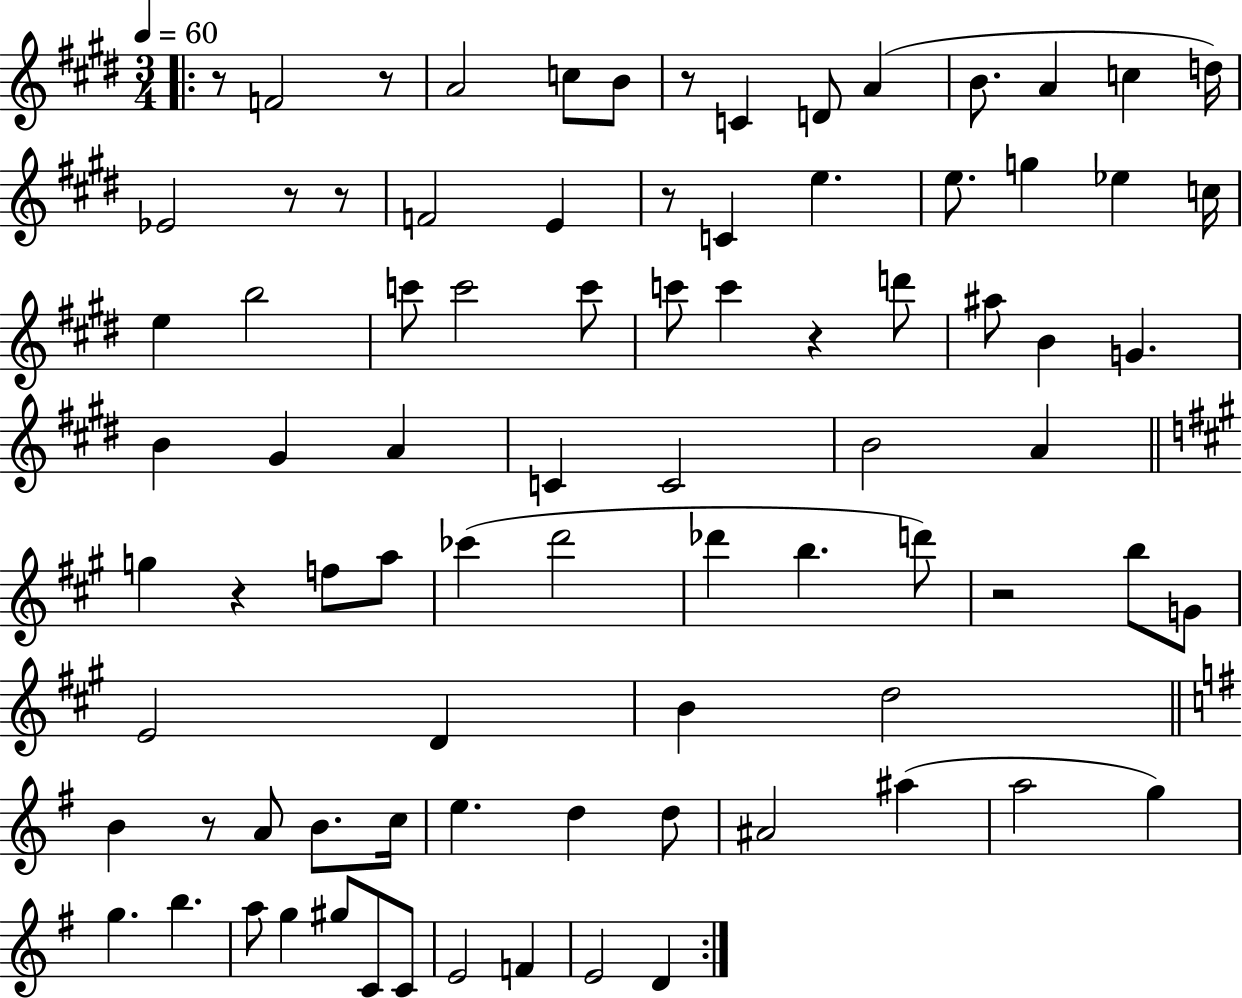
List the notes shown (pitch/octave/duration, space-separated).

R/e F4/h R/e A4/h C5/e B4/e R/e C4/q D4/e A4/q B4/e. A4/q C5/q D5/s Eb4/h R/e R/e F4/h E4/q R/e C4/q E5/q. E5/e. G5/q Eb5/q C5/s E5/q B5/h C6/e C6/h C6/e C6/e C6/q R/q D6/e A#5/e B4/q G4/q. B4/q G#4/q A4/q C4/q C4/h B4/h A4/q G5/q R/q F5/e A5/e Cb6/q D6/h Db6/q B5/q. D6/e R/h B5/e G4/e E4/h D4/q B4/q D5/h B4/q R/e A4/e B4/e. C5/s E5/q. D5/q D5/e A#4/h A#5/q A5/h G5/q G5/q. B5/q. A5/e G5/q G#5/e C4/e C4/e E4/h F4/q E4/h D4/q